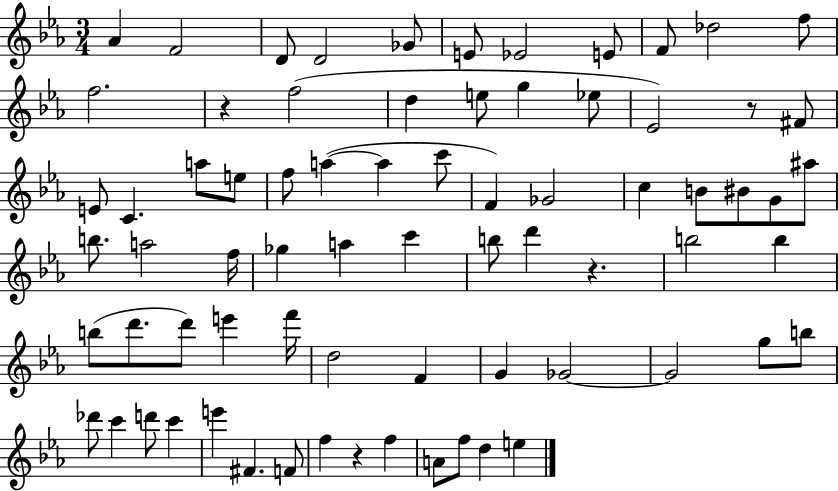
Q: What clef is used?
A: treble